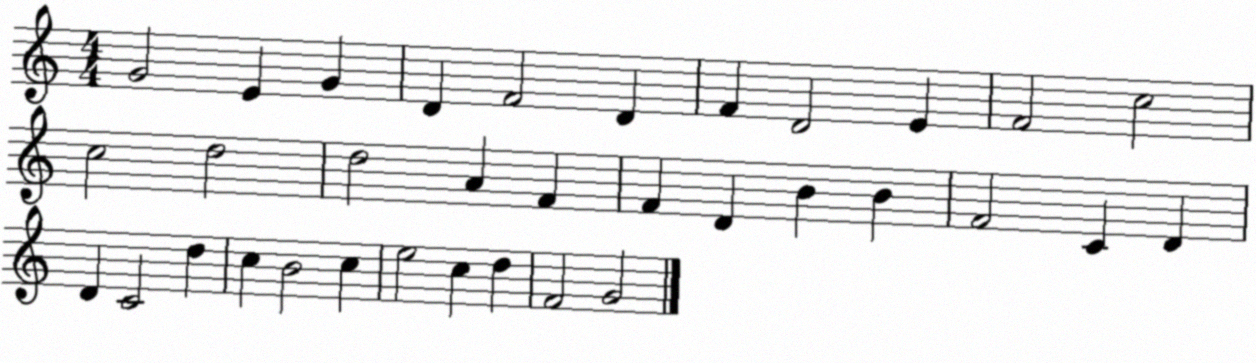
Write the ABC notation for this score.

X:1
T:
M:4/4
L:1/8
K:C
G4 E2 G2 | D2 F4 D2 | F2 D4 E2 | F4 c4 |
c4 d4 | d4 A2 F2 | F2 D2 B2 B2 | F4 C2 D2 |
D2 C4 d2 | c2 B4 c2 | e4 c2 d2 | F4 G4 |]